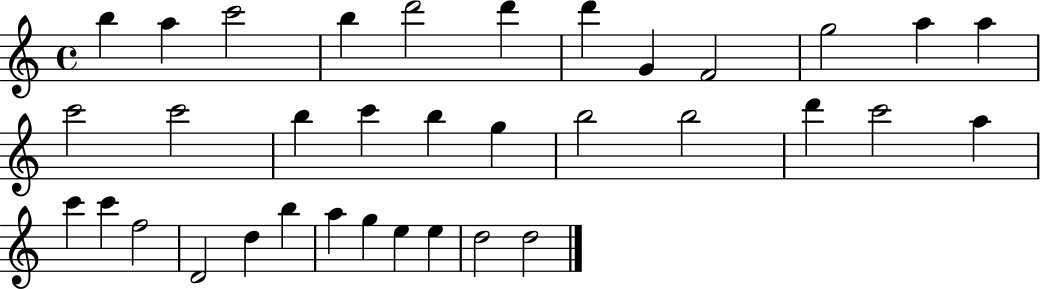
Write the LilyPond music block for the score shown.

{
  \clef treble
  \time 4/4
  \defaultTimeSignature
  \key c \major
  b''4 a''4 c'''2 | b''4 d'''2 d'''4 | d'''4 g'4 f'2 | g''2 a''4 a''4 | \break c'''2 c'''2 | b''4 c'''4 b''4 g''4 | b''2 b''2 | d'''4 c'''2 a''4 | \break c'''4 c'''4 f''2 | d'2 d''4 b''4 | a''4 g''4 e''4 e''4 | d''2 d''2 | \break \bar "|."
}